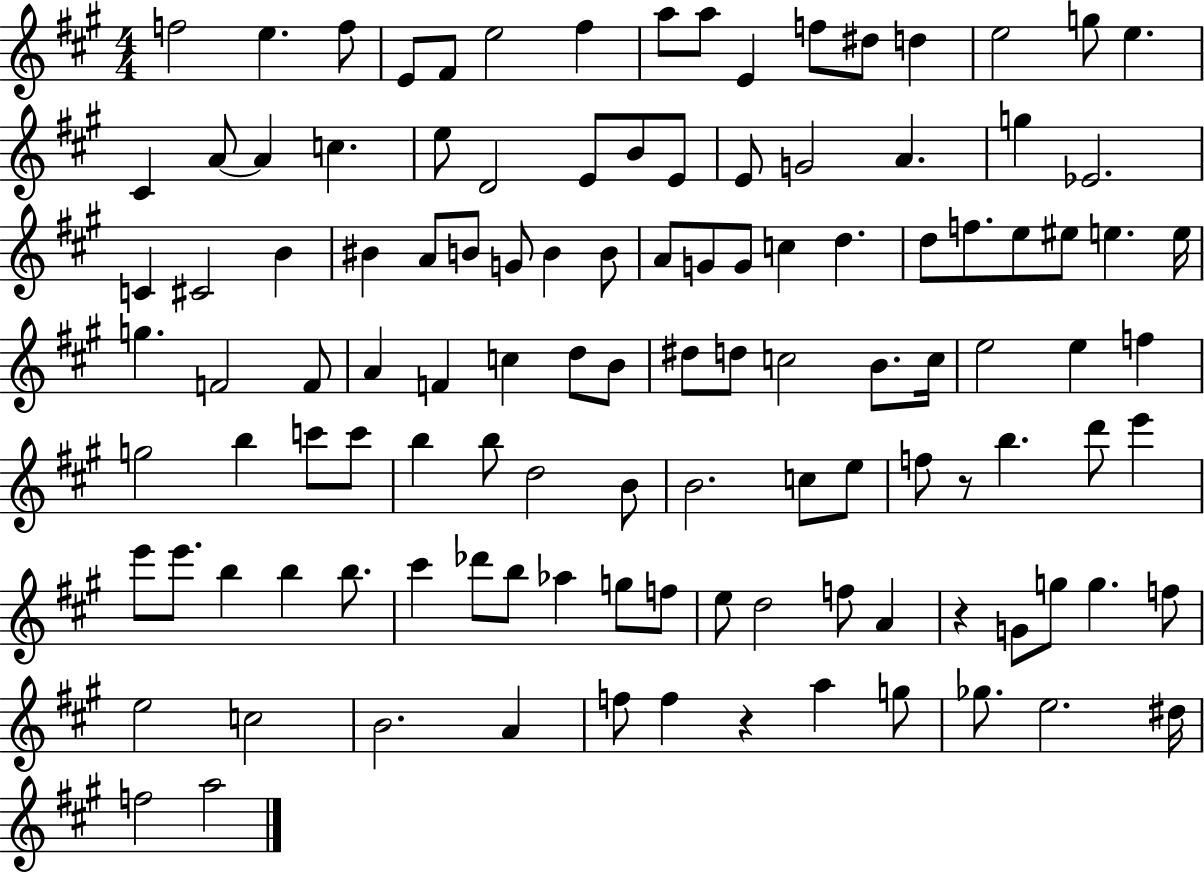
X:1
T:
M:4/4
L:1/8
K:A
=f4 e3 =f | E F e4 f2 | a a E2 =f ^d =d2 | e4 =g e3 |
C2 A- A2 =c3 | e D4 E B E | E =G4 A3 | =g2 _E6 |
=C2 ^C4 B2 | ^B2 A =B =G =B2 =B | A =G =G =c2 d3 | d =f3/2 e ^e =e3 =e/2 |
=g3 =F4 =F | A2 =F2 =c2 d B | ^d =d =c4 B3/2 =c/2 | e4 e2 =f2 |
=g4 b2 =c' =c' | b2 b d4 B | B6 =c e | =f z b3 d' e'2 |
e' e'3/2 b2 b2 b3/2 | c'2 _d' b _a2 =g =f | e d4 =f A2 | z2 =G =g =g3 =f |
e4 =c4 | B6 A2 | =f =f2 z2 a2 =g | _g3/2 e6 ^d/2 |
=f4 a4 |]